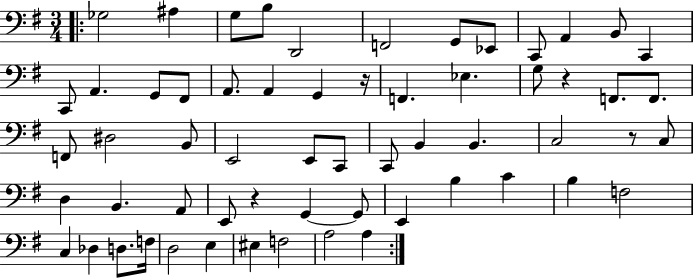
X:1
T:
M:3/4
L:1/8
K:G clef=bass
|: _G,4 ^A,2 | G, B, D,,4 | =F,,4 G,, _E,, | C,, A,,2 B,, C,,2 |
C,, A,,3 G,, F,, | A,,3/2 A,,2 G,,2 z/2 | =F,,3 _E,3 | G, z2 =F,,3/2 =F,,3/2 |
=F,, ^D,4 B,, | E,,4 E,, C,, | C,, B,,2 B,,3 | C,4 z C, |
D,2 B,,3 A,, | E,, z2 G,,2- G,, | E,,2 B,2 C2 | B,2 =F,4 |
C,2 _D,2 =D,3/2 =F,/2 | D,4 E,2 | ^E,2 =F,4 | A,4 A,2 :|